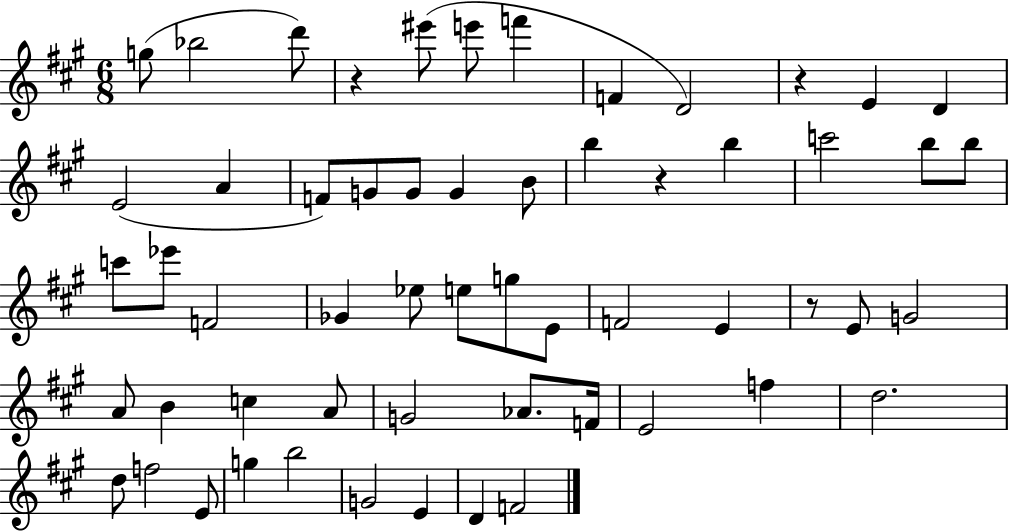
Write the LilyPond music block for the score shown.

{
  \clef treble
  \numericTimeSignature
  \time 6/8
  \key a \major
  g''8( bes''2 d'''8) | r4 eis'''8( e'''8 f'''4 | f'4 d'2) | r4 e'4 d'4 | \break e'2( a'4 | f'8) g'8 g'8 g'4 b'8 | b''4 r4 b''4 | c'''2 b''8 b''8 | \break c'''8 ees'''8 f'2 | ges'4 ees''8 e''8 g''8 e'8 | f'2 e'4 | r8 e'8 g'2 | \break a'8 b'4 c''4 a'8 | g'2 aes'8. f'16 | e'2 f''4 | d''2. | \break d''8 f''2 e'8 | g''4 b''2 | g'2 e'4 | d'4 f'2 | \break \bar "|."
}